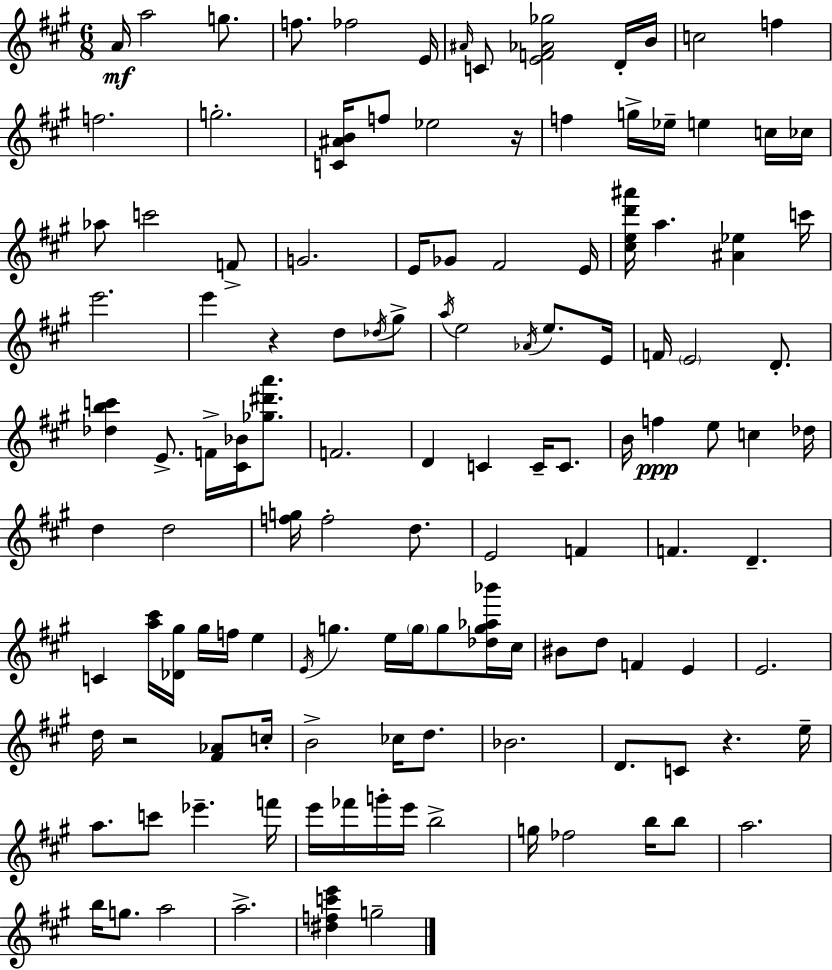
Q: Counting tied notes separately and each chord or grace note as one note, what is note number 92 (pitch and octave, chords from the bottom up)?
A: D5